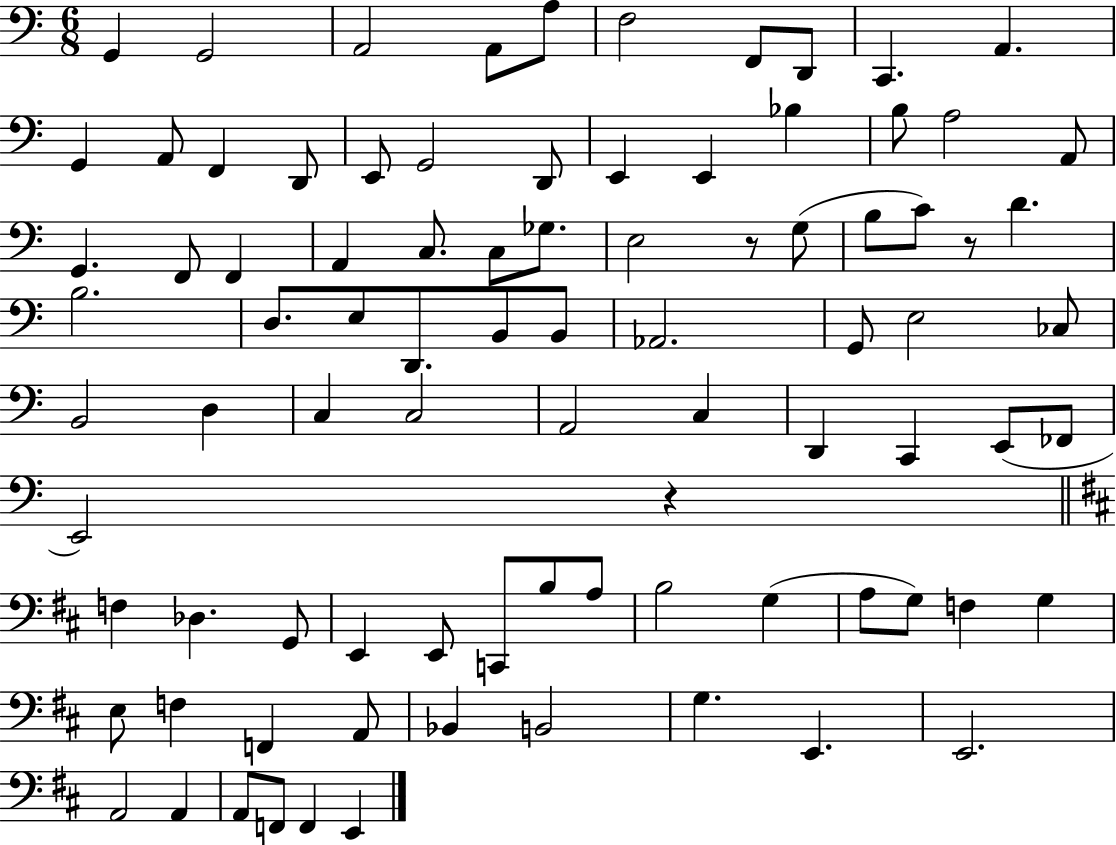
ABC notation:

X:1
T:
M:6/8
L:1/8
K:C clef=bass
G,,2 G,,4 | A,,4 A,, A, | F,4 F,, D,, | C,,3 A,,3 |
G,,2 A,, F,,2 D,, | E,, G,,4 D,, | E,,2 E,,2 _B,2 | B, A,4 A,, |
G,,3 F,, F,,2 | A,,2 C,3/2 C, _G,3/2 | E,4 z (G, | B, C) z D3 |
B,6 | D,3/2 E, D,,3/2 B,, B,, | _A,,6 | G,, E,4 _C, |
B,,4 D,2 | C,2 C,4 | A,,4 C,2 | D,,2 C,,2 (E,, _F,, |
E,,4) z2 ||
K:Bm clef=bass
=F,2 _D,3 G,, | E,,2 E,, =C,, B, A, | B,4 (G,2 | A, G,) =F,2 G,2 |
E, =F,2 =F,,2 A,, | _B,,2 =B,,4 | G,3 E,,3 | E,,6 |
A,,4 A,,2 | A,, =F,, =F,,2 E,,2 |]